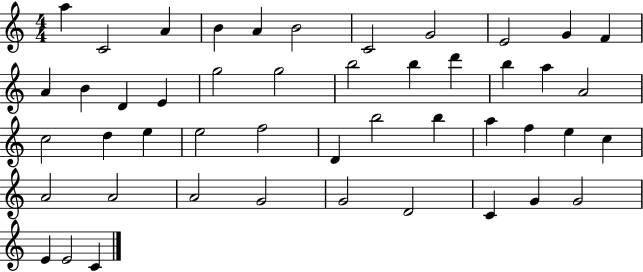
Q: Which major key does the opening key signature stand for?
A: C major